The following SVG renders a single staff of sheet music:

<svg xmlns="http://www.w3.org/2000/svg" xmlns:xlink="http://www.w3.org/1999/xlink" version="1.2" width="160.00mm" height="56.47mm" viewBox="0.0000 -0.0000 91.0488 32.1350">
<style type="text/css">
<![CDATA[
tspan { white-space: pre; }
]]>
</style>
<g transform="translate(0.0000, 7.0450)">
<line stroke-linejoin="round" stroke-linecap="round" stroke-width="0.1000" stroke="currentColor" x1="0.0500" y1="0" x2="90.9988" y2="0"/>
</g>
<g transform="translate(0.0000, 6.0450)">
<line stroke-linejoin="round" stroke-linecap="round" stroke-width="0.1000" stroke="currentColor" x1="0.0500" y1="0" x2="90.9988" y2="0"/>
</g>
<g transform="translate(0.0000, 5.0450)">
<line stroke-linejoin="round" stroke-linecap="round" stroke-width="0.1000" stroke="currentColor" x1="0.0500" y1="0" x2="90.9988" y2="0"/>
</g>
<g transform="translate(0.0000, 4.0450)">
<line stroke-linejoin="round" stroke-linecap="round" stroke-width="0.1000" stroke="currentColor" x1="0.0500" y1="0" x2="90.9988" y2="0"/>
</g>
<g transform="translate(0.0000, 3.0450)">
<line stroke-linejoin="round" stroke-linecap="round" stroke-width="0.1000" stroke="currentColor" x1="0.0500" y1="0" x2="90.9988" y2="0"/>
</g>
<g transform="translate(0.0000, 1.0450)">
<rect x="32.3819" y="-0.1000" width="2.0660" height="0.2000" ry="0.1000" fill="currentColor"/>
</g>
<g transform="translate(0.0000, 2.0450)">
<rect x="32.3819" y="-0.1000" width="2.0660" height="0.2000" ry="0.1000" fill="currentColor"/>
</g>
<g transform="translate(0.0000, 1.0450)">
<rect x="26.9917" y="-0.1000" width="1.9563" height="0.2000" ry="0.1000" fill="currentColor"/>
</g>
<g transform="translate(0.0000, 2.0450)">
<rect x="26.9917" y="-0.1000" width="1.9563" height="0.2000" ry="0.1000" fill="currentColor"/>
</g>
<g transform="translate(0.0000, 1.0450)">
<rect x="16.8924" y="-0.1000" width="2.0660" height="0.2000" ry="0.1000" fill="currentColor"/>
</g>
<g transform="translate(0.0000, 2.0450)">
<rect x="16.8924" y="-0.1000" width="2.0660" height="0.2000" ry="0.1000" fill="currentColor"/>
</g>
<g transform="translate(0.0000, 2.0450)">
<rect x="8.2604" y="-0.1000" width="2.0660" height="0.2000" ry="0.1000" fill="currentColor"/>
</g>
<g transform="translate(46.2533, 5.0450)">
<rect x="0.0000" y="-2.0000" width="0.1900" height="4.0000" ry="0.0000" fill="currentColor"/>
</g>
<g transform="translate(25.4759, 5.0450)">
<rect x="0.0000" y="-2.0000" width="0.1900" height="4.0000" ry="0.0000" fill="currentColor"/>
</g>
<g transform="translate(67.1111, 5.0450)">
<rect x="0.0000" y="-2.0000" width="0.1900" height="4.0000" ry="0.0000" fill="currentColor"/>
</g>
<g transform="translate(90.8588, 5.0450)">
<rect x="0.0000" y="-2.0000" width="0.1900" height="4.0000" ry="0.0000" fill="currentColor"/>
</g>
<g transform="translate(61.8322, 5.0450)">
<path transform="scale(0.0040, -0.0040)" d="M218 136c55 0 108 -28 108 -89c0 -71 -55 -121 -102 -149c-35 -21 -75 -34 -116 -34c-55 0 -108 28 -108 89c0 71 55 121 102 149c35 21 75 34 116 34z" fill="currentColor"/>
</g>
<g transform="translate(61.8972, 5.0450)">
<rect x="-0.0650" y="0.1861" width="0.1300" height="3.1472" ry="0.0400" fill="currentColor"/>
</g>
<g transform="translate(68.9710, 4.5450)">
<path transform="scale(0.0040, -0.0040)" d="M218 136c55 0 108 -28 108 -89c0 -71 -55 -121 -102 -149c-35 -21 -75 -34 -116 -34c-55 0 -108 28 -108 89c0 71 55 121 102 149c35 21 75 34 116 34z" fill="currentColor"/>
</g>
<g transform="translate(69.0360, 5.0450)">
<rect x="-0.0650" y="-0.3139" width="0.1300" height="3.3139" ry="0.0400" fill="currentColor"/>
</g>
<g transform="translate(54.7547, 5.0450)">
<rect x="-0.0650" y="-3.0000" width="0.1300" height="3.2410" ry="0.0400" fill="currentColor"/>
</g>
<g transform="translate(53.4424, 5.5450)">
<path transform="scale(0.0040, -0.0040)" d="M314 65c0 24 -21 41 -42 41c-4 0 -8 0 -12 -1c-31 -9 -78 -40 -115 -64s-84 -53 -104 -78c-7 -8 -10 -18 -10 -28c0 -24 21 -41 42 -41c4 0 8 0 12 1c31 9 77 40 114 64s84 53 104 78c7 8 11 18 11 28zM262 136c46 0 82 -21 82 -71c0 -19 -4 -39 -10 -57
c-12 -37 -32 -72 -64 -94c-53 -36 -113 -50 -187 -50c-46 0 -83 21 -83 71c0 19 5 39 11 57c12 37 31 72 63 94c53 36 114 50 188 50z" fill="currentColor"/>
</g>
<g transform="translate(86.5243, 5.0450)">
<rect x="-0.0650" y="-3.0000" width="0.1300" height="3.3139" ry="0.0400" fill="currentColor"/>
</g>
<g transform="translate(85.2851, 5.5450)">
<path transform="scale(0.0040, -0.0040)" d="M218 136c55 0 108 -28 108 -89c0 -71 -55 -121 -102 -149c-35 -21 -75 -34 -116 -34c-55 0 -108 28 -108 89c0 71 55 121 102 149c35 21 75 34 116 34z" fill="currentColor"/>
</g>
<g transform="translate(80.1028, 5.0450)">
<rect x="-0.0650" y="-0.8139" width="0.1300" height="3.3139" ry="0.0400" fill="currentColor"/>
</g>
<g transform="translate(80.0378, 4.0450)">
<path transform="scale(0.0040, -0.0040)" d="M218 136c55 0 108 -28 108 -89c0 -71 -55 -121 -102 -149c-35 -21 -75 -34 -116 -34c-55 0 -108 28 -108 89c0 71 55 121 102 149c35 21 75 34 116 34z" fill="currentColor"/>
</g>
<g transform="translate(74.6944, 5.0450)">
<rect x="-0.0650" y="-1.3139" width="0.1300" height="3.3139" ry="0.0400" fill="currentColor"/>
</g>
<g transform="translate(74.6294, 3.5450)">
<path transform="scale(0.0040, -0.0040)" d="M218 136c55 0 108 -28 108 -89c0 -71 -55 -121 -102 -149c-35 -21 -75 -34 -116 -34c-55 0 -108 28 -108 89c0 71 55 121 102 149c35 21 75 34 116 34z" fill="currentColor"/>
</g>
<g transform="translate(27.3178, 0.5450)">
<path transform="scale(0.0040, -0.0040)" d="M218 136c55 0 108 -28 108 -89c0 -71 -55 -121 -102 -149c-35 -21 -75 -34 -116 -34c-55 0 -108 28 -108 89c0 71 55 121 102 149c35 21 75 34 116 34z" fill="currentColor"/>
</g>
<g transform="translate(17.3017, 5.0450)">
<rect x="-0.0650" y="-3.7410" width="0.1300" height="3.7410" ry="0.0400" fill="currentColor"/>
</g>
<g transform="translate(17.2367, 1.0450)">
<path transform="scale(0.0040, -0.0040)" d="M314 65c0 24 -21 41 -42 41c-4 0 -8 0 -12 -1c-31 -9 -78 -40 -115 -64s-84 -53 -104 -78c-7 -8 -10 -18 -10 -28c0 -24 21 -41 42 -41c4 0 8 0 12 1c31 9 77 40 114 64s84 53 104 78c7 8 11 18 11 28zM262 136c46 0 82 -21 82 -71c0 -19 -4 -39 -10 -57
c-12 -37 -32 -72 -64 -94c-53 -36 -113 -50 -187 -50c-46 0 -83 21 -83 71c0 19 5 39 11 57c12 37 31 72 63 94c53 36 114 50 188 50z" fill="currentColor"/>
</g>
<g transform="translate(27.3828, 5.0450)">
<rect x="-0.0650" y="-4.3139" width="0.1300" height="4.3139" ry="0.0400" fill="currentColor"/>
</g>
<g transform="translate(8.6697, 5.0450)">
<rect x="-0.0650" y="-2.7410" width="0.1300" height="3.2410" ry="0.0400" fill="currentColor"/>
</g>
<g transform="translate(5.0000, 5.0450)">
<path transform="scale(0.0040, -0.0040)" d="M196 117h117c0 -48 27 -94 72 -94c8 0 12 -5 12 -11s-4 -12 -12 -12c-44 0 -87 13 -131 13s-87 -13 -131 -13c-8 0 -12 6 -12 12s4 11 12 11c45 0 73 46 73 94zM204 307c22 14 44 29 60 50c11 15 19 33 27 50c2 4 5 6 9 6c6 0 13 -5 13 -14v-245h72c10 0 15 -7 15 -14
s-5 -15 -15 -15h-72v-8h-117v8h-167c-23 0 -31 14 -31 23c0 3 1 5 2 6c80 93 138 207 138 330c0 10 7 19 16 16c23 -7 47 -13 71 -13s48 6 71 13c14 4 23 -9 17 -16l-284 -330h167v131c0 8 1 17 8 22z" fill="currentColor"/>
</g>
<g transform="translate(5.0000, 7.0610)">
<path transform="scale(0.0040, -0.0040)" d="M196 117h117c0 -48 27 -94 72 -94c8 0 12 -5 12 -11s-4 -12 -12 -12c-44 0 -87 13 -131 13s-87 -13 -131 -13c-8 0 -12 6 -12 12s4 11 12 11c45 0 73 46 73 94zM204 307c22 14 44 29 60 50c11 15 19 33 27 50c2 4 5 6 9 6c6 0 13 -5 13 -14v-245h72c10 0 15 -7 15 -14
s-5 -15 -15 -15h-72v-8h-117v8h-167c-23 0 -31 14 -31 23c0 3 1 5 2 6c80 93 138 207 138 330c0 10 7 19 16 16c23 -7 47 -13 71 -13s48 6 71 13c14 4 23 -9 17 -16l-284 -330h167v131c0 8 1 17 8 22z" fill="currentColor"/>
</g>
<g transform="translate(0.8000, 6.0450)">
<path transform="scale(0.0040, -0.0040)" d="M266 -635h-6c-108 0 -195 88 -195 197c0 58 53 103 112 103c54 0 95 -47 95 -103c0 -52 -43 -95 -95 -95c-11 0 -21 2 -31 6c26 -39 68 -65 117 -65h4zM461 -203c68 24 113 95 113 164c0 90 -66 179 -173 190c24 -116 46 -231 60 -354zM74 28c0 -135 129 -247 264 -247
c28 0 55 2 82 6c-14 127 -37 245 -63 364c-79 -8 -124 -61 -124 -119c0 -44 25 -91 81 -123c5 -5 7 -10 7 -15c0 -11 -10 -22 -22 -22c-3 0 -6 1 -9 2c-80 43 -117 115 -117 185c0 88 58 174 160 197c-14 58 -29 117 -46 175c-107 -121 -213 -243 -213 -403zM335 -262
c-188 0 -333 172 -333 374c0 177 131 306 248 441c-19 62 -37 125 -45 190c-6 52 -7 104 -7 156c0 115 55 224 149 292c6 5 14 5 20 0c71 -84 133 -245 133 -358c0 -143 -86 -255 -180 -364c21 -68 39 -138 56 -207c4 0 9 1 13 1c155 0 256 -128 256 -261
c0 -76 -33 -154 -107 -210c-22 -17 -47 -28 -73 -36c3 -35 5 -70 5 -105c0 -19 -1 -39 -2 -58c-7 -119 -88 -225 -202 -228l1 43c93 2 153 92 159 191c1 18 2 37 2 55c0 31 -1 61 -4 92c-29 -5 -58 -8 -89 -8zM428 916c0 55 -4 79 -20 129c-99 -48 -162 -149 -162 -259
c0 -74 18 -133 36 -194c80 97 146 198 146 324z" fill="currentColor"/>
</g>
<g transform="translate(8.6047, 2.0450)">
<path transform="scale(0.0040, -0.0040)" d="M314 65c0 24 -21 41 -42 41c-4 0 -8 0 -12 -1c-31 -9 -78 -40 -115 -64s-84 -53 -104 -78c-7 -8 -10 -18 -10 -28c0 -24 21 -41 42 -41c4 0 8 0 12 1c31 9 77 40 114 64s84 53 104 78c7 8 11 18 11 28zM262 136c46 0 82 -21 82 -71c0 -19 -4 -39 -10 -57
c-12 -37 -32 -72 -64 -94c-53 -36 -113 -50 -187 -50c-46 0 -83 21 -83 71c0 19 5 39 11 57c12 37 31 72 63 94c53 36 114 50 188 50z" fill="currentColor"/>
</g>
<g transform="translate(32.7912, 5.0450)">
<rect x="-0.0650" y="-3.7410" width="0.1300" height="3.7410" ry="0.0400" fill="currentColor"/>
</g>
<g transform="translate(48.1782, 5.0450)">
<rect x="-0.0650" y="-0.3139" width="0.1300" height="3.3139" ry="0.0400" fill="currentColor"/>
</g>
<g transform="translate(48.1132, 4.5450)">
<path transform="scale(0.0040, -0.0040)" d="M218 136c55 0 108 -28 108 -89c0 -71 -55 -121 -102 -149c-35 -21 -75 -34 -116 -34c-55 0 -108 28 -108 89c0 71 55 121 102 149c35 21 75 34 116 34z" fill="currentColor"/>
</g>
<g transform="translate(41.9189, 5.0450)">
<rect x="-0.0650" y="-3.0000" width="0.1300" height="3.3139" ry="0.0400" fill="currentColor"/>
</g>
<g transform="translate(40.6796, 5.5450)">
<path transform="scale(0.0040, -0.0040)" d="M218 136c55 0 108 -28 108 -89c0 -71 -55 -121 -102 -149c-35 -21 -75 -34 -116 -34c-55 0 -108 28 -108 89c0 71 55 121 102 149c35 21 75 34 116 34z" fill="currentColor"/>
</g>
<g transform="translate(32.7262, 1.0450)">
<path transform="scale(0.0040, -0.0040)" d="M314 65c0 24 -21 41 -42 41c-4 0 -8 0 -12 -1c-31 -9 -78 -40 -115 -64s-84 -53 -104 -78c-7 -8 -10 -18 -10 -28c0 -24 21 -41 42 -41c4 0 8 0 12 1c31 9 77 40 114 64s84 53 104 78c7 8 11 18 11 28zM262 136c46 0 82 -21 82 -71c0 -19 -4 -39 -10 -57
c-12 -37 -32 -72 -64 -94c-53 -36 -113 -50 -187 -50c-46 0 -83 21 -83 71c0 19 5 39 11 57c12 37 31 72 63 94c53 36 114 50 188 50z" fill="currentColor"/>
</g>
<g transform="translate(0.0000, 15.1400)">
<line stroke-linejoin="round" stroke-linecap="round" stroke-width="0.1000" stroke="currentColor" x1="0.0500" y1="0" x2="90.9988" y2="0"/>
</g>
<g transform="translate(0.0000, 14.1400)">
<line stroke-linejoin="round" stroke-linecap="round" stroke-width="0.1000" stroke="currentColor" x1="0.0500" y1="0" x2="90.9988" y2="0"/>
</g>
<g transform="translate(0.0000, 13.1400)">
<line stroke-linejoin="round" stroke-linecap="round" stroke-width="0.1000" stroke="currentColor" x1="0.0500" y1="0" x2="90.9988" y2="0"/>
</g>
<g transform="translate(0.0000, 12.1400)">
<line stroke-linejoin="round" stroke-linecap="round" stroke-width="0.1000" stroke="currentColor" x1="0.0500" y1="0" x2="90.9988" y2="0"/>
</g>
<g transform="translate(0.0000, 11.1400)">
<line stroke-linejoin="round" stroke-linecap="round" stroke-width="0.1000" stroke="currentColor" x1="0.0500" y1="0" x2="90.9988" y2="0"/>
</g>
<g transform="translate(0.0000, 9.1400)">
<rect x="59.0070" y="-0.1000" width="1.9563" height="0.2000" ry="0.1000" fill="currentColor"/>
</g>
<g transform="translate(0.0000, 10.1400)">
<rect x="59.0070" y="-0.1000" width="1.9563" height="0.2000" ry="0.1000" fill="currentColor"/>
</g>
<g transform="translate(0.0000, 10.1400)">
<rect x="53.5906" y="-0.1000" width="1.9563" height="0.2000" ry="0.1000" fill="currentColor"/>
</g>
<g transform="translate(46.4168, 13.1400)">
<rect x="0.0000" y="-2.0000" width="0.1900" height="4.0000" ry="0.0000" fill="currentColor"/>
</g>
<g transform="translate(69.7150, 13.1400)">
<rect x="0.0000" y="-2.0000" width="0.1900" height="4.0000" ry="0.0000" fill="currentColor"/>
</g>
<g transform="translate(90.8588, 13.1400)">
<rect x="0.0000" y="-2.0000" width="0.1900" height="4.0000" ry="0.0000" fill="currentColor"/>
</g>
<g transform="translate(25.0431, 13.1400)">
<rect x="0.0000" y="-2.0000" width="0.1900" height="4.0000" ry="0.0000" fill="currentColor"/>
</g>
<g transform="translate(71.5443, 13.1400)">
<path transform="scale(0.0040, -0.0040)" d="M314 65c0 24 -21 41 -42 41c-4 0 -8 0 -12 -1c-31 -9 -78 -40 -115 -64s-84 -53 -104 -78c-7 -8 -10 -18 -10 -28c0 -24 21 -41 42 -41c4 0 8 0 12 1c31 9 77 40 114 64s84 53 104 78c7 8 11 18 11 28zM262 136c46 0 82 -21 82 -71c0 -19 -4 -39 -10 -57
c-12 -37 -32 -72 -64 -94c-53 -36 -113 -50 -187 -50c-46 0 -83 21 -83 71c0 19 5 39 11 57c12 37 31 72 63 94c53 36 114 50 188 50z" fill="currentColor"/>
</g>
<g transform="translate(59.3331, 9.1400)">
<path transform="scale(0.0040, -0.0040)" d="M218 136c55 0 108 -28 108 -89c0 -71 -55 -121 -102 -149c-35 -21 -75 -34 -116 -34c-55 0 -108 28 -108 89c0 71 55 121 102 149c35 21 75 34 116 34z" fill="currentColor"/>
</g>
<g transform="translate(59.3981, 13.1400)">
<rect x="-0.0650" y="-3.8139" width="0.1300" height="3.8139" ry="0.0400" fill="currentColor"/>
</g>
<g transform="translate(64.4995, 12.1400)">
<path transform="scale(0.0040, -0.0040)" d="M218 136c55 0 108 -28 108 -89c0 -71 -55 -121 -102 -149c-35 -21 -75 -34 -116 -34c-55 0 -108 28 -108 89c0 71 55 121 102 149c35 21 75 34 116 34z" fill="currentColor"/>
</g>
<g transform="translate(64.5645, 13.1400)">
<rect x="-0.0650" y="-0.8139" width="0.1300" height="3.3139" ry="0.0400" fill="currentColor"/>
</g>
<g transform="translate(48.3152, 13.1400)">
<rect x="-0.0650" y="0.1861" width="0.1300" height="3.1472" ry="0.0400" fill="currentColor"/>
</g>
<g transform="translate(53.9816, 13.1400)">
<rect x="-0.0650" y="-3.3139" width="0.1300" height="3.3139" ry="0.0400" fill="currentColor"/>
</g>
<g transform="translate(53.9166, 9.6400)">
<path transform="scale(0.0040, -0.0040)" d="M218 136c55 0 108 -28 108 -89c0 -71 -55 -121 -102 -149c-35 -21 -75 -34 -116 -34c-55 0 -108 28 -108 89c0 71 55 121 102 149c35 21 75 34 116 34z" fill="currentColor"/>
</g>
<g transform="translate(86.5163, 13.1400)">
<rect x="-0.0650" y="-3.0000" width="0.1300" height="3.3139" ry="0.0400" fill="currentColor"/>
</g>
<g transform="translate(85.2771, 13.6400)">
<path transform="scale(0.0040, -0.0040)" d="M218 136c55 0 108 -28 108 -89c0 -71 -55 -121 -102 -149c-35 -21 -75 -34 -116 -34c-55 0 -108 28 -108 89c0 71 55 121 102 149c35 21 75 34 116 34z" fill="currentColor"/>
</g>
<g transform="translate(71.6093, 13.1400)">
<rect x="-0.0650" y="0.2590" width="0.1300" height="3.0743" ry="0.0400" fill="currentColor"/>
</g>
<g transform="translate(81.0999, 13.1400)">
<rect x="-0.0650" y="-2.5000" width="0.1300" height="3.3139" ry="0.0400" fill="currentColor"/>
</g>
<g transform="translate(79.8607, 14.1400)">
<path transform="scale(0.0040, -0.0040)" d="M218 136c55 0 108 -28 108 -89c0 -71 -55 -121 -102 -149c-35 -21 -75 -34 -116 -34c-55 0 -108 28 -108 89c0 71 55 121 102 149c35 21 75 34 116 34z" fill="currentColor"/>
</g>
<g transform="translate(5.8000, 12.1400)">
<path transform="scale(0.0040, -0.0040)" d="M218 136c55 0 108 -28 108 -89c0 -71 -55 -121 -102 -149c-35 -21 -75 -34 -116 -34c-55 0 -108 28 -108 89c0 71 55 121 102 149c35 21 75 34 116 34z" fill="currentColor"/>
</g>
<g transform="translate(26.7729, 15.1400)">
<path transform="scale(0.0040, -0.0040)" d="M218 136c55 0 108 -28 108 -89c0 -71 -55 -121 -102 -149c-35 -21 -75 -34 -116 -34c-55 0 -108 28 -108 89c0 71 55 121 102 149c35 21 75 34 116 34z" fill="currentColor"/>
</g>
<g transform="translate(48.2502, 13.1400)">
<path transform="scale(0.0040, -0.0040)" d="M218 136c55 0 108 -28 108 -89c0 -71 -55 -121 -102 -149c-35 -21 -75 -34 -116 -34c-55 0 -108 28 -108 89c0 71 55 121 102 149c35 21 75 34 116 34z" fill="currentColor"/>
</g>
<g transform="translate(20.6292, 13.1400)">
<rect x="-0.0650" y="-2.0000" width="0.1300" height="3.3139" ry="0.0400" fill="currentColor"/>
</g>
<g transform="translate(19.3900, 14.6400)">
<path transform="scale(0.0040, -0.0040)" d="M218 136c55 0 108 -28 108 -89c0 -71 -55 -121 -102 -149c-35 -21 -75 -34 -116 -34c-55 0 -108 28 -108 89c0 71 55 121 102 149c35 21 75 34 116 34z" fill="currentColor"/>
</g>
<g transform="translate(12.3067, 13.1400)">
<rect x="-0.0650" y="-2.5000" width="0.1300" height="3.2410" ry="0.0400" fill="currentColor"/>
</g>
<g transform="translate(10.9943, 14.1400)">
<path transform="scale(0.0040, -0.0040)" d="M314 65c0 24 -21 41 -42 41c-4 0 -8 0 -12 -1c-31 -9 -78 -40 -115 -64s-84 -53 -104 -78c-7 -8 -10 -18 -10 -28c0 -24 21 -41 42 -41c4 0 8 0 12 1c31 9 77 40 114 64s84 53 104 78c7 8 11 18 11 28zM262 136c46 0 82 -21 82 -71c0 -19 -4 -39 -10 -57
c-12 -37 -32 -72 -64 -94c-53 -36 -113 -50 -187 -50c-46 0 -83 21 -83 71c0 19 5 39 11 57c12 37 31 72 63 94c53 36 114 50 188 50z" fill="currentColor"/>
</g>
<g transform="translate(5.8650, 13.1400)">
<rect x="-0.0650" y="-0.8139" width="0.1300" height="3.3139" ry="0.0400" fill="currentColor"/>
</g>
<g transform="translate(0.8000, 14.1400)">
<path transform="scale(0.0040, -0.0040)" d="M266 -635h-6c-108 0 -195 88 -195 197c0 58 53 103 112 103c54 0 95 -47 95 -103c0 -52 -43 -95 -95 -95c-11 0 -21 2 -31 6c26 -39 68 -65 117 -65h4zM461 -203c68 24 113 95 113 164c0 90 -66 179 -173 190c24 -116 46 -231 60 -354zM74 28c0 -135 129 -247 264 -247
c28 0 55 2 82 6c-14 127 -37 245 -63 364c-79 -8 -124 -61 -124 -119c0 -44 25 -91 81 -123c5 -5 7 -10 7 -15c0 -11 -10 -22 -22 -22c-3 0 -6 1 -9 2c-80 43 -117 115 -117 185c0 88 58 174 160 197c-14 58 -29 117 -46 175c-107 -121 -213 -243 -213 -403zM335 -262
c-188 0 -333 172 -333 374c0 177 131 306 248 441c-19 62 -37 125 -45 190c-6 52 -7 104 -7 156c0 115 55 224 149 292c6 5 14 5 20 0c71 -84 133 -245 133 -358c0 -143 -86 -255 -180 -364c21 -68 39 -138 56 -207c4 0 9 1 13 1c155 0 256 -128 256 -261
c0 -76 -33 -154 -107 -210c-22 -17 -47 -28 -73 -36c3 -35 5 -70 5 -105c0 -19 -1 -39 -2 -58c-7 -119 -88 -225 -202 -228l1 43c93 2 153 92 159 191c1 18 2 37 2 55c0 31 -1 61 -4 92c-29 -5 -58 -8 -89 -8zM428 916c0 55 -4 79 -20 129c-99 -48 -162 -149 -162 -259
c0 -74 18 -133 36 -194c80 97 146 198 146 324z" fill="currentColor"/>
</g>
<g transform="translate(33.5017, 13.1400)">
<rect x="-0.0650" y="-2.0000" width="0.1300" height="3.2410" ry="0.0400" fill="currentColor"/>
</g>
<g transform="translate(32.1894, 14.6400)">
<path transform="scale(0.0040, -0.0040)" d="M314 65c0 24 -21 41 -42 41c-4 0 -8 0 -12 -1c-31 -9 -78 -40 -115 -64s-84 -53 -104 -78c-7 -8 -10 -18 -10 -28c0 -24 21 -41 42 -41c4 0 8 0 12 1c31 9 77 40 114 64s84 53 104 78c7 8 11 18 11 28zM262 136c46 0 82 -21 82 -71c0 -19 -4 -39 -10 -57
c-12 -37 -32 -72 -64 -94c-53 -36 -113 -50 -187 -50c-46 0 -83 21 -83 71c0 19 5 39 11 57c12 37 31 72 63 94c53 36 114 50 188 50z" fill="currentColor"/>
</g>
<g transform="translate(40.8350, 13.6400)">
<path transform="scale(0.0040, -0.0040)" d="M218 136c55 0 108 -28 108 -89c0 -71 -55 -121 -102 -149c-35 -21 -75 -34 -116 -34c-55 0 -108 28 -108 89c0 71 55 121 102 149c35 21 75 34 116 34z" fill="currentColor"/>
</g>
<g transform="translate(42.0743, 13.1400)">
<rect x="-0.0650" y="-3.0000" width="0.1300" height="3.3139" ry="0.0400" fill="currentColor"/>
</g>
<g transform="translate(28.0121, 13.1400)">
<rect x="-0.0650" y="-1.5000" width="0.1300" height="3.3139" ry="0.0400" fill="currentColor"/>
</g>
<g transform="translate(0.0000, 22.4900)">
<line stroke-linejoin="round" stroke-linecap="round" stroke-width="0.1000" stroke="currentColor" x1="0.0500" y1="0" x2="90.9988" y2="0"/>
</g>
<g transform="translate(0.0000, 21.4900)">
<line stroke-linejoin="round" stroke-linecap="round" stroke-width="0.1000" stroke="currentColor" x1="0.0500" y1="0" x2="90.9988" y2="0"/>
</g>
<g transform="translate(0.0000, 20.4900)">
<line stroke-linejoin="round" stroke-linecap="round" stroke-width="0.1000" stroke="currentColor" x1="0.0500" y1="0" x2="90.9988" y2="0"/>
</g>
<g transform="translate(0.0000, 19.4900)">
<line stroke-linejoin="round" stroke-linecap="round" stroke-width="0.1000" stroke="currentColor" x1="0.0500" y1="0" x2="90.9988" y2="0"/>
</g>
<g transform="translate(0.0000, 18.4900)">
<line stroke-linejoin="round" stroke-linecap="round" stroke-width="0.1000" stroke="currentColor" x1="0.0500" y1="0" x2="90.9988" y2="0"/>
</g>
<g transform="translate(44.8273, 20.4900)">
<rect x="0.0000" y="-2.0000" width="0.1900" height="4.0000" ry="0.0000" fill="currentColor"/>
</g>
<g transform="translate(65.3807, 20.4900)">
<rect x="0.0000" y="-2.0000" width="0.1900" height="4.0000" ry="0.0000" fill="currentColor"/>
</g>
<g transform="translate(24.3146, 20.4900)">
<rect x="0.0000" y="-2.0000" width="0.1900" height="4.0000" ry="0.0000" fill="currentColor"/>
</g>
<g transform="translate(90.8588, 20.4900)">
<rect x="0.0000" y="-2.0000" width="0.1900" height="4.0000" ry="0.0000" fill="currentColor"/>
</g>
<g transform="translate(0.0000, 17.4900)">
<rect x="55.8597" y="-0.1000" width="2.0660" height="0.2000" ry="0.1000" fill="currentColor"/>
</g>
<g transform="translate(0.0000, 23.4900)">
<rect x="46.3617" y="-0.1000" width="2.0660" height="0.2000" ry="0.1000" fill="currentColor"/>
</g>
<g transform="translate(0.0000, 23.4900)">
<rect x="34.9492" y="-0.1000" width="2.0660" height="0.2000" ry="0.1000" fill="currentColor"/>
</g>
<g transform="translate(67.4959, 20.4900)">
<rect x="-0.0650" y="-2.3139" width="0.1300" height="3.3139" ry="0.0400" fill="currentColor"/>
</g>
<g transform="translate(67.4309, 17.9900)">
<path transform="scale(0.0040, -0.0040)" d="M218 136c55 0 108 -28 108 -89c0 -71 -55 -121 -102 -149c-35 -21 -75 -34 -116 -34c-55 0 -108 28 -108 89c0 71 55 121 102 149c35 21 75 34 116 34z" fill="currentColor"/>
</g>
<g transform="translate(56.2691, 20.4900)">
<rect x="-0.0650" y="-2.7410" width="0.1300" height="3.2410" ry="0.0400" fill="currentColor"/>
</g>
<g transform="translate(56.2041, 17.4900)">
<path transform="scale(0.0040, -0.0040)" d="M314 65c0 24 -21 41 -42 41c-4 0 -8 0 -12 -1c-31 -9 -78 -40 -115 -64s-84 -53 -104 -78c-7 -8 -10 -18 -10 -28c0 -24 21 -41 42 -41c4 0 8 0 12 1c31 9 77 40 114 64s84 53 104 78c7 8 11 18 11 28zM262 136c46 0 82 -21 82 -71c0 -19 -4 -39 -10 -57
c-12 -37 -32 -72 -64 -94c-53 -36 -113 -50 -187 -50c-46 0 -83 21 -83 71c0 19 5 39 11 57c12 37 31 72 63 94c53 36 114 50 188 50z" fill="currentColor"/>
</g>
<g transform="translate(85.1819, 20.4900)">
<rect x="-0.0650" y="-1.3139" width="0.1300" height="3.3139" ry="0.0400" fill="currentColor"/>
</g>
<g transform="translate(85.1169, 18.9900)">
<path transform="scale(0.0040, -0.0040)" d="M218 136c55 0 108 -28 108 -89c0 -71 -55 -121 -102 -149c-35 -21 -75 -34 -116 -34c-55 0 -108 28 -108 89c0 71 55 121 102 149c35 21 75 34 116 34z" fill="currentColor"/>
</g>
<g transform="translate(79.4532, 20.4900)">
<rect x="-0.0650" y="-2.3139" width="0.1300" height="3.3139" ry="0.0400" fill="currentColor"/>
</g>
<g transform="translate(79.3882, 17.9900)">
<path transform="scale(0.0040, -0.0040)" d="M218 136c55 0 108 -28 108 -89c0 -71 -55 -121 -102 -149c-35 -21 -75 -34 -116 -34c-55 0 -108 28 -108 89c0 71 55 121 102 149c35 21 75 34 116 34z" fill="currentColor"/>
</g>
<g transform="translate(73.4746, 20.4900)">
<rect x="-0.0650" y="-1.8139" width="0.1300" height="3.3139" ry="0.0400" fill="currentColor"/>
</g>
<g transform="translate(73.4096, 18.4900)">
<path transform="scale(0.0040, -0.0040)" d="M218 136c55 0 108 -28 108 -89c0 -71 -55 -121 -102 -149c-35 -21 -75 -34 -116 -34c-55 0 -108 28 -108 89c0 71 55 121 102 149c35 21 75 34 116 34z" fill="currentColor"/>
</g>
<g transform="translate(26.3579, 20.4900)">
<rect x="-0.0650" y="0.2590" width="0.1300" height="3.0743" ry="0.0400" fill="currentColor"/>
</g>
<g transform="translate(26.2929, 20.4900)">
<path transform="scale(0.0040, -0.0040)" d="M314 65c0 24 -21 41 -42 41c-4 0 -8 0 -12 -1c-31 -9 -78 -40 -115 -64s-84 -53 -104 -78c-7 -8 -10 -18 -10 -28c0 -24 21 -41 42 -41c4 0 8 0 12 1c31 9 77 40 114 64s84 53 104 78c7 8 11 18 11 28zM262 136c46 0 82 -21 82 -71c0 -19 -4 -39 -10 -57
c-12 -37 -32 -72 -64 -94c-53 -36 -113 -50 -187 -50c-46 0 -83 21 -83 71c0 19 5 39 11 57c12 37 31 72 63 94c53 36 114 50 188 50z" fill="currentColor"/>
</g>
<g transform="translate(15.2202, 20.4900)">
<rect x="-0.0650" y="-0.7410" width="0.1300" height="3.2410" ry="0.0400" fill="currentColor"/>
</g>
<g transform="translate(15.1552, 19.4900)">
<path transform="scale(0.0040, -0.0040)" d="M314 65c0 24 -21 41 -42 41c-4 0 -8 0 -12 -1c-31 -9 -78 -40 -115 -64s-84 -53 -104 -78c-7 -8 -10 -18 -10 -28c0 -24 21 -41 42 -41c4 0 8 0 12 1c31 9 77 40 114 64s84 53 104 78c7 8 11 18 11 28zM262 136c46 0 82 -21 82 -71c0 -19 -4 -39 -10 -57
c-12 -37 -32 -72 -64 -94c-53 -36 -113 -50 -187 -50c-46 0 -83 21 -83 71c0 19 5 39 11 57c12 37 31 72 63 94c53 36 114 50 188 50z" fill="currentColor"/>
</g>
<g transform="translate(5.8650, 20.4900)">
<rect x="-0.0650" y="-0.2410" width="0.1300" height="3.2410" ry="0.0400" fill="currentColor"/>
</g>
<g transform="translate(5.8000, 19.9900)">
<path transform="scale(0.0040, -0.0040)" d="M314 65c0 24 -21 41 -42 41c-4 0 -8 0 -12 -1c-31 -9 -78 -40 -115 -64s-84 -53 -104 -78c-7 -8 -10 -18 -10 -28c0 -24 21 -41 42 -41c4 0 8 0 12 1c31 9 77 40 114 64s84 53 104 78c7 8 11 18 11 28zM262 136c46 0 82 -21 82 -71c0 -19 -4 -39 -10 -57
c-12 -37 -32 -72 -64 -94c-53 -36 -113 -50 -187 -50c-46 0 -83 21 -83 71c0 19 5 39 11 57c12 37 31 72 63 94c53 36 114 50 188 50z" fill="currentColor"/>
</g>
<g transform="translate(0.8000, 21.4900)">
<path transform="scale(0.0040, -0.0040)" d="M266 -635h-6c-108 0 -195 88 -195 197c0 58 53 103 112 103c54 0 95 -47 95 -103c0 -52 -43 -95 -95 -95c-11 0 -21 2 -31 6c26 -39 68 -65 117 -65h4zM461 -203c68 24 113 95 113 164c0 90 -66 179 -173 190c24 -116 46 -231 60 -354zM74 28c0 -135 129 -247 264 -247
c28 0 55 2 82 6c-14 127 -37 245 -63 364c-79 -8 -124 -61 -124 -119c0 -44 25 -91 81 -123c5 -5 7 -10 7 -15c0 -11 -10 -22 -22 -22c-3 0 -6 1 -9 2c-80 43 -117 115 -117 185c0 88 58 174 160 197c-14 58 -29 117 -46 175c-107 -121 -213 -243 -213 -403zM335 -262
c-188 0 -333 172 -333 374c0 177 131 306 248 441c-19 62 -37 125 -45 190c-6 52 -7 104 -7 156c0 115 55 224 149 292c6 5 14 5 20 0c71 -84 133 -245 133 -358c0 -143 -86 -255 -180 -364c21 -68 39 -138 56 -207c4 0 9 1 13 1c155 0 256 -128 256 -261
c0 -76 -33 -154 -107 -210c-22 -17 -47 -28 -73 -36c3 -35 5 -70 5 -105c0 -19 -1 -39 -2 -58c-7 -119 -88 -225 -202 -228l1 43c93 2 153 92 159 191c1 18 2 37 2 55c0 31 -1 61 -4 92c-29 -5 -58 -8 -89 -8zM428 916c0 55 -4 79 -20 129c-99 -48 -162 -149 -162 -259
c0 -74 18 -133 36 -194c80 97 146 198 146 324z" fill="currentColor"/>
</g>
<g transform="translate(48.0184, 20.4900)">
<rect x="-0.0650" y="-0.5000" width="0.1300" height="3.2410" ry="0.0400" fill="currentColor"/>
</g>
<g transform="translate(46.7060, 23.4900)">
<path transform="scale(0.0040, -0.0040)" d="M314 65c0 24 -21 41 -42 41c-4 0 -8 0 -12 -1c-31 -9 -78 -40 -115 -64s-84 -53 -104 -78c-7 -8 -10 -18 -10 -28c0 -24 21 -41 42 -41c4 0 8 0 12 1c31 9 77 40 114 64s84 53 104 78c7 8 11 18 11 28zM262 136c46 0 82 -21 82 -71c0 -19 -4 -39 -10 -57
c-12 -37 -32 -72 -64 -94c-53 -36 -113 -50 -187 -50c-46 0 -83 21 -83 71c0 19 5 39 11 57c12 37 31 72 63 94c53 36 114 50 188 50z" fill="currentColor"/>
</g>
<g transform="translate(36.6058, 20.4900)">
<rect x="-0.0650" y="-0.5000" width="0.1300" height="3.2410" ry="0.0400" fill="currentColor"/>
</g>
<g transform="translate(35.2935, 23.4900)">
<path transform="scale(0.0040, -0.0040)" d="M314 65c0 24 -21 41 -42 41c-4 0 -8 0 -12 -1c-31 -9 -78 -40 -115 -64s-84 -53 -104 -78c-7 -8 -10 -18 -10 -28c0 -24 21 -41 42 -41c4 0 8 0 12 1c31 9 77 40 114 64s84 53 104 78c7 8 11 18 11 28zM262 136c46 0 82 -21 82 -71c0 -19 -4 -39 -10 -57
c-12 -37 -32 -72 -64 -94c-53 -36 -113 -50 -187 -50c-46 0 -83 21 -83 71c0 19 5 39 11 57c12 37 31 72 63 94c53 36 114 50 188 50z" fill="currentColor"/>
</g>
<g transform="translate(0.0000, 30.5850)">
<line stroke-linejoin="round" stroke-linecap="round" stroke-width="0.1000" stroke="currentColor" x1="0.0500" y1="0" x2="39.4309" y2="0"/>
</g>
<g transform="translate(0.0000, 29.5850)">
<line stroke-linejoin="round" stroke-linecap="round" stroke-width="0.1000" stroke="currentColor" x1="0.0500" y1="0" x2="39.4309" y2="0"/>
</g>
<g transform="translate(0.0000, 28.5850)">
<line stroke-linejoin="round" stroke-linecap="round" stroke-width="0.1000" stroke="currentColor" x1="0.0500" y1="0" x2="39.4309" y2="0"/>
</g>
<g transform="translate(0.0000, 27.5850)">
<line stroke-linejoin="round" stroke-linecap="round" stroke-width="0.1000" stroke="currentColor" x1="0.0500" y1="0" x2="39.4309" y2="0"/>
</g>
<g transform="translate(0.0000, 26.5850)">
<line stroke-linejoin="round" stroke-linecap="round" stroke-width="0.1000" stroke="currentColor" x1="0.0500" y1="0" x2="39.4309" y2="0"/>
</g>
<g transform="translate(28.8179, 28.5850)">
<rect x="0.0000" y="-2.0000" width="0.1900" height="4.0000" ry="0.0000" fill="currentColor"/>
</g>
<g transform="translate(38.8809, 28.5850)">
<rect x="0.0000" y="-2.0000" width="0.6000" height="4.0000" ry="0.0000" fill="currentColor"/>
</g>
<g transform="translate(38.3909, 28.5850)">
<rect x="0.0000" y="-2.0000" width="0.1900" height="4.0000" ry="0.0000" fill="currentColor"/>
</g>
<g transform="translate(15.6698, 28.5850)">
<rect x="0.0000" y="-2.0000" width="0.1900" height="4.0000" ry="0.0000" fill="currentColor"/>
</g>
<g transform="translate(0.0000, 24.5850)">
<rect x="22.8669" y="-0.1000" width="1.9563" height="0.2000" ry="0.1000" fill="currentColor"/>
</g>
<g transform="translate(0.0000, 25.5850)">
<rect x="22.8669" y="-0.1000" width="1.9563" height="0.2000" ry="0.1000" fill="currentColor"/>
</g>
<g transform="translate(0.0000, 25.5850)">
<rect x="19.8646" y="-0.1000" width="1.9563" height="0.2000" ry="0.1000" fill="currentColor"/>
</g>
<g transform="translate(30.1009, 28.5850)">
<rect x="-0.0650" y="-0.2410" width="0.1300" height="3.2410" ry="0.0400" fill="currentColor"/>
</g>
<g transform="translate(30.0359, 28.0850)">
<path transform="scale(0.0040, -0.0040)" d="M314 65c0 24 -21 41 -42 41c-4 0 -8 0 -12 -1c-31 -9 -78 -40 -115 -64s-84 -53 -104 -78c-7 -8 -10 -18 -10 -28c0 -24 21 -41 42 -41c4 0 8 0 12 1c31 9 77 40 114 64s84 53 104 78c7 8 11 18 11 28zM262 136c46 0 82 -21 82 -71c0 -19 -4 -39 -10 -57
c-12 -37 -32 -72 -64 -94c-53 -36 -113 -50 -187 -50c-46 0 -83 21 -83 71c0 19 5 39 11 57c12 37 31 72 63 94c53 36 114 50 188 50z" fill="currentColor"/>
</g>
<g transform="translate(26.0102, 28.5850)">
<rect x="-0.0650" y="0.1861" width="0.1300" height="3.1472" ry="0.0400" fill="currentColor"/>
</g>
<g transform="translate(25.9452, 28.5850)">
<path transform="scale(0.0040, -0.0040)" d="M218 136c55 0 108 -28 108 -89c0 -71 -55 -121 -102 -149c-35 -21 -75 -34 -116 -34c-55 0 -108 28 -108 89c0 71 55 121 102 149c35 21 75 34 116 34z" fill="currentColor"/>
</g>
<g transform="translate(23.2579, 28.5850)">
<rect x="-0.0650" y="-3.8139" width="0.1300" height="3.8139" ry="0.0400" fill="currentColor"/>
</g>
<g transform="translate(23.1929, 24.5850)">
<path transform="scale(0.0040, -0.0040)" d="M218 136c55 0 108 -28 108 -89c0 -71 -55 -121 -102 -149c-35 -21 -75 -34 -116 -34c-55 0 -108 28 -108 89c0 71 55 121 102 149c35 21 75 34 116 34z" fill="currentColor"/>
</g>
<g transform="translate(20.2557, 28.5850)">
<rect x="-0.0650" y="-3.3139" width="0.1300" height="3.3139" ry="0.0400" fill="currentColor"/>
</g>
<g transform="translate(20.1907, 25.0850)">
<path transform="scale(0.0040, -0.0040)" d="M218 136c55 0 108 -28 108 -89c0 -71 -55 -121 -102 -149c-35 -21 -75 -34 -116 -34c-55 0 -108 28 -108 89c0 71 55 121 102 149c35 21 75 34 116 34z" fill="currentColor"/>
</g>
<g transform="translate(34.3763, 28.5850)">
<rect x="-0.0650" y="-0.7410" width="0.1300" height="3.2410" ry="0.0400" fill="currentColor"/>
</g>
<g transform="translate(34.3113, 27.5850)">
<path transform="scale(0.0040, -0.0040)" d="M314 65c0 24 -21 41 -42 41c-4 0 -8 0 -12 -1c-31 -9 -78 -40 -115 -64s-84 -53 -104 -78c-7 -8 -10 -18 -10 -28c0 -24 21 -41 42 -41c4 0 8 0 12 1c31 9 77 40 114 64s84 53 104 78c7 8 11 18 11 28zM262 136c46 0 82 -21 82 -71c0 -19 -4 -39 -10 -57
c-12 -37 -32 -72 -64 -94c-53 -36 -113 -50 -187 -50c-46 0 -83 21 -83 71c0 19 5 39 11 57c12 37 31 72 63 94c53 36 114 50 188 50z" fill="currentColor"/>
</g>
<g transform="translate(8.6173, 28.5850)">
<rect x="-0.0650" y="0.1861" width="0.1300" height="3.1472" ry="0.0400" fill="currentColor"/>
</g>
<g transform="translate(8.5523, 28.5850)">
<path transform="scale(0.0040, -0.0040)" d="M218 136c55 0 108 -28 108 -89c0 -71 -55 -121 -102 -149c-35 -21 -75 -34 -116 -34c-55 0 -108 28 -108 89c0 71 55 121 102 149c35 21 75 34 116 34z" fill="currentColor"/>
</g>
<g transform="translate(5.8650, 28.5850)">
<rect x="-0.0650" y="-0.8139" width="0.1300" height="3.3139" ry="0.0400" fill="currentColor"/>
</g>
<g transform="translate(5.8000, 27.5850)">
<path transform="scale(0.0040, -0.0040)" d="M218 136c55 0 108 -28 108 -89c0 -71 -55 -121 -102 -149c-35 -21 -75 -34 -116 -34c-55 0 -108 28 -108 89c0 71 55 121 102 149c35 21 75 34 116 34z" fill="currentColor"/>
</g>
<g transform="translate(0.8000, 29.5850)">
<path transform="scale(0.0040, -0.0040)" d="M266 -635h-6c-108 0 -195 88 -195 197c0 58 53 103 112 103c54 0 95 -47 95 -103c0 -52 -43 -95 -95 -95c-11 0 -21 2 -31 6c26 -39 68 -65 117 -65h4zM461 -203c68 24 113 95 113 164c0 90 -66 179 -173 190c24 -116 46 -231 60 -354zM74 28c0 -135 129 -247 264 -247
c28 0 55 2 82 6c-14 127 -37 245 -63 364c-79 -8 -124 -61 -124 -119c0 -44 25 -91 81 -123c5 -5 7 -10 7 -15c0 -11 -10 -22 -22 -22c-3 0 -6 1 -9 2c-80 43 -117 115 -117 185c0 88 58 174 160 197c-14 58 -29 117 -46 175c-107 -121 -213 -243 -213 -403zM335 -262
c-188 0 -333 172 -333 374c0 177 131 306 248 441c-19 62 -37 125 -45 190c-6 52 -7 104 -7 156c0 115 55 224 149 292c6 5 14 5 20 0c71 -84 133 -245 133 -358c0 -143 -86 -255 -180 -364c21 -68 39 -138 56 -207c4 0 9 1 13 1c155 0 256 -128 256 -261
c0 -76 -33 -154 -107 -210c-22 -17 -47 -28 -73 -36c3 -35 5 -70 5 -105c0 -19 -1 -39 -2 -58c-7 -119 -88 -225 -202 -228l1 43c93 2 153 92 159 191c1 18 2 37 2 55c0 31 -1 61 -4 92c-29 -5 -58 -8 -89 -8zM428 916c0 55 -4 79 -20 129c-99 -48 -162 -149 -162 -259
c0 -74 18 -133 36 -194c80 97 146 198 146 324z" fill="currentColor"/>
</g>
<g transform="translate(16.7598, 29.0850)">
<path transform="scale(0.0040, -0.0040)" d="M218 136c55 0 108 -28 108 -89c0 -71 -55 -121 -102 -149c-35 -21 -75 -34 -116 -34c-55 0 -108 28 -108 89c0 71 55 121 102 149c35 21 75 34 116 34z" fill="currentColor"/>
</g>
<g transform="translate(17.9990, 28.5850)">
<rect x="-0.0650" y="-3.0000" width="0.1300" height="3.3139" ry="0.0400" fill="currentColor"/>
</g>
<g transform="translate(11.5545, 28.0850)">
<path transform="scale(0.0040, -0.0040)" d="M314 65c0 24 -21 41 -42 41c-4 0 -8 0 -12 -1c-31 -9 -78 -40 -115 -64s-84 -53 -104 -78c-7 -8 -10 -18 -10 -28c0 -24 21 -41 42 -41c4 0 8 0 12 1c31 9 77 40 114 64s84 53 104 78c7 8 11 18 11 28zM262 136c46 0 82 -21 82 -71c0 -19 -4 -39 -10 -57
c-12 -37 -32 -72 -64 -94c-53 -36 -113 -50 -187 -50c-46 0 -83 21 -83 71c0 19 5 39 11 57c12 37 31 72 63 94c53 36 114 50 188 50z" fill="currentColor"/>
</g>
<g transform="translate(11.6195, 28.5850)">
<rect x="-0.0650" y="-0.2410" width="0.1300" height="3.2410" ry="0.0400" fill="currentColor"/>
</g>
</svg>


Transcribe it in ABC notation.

X:1
T:
M:4/4
L:1/8
K:C
a4 c'4 | d'2 c'4 A2 | c2 A4 B2 | c2 e2 d2 A2 |
d2 G4 F2 | E2 F4 A2 | B2 b2 c'2 d2 | B4 G2 A2 |
c4 d4 | B4 C4 | C4 a4 | g2 f2 g2 e2 |
d2 B2 c4 | A2 b2 c'2 B2 | c4 d4 |]